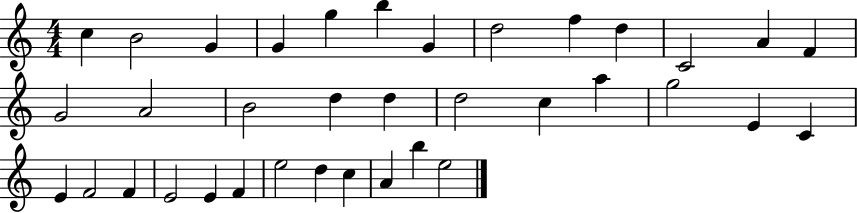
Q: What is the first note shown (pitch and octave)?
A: C5